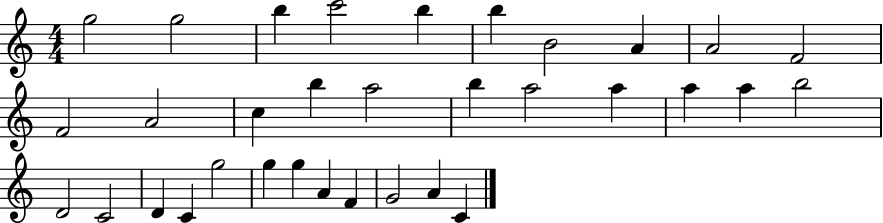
G5/h G5/h B5/q C6/h B5/q B5/q B4/h A4/q A4/h F4/h F4/h A4/h C5/q B5/q A5/h B5/q A5/h A5/q A5/q A5/q B5/h D4/h C4/h D4/q C4/q G5/h G5/q G5/q A4/q F4/q G4/h A4/q C4/q